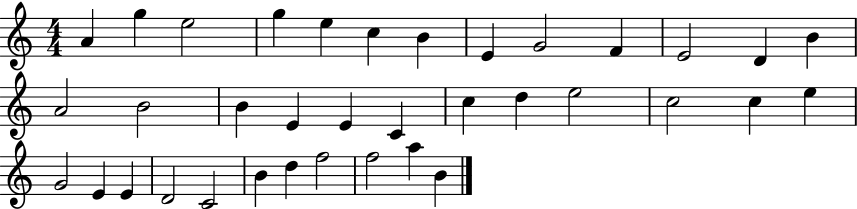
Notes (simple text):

A4/q G5/q E5/h G5/q E5/q C5/q B4/q E4/q G4/h F4/q E4/h D4/q B4/q A4/h B4/h B4/q E4/q E4/q C4/q C5/q D5/q E5/h C5/h C5/q E5/q G4/h E4/q E4/q D4/h C4/h B4/q D5/q F5/h F5/h A5/q B4/q